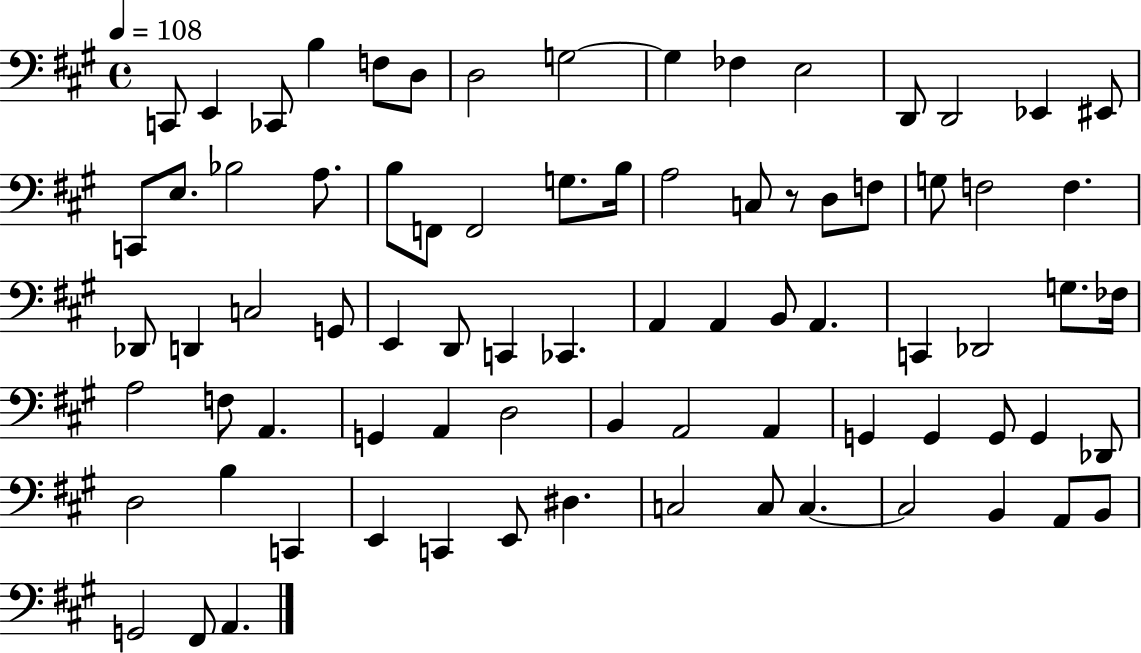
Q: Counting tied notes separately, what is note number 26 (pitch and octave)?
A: C3